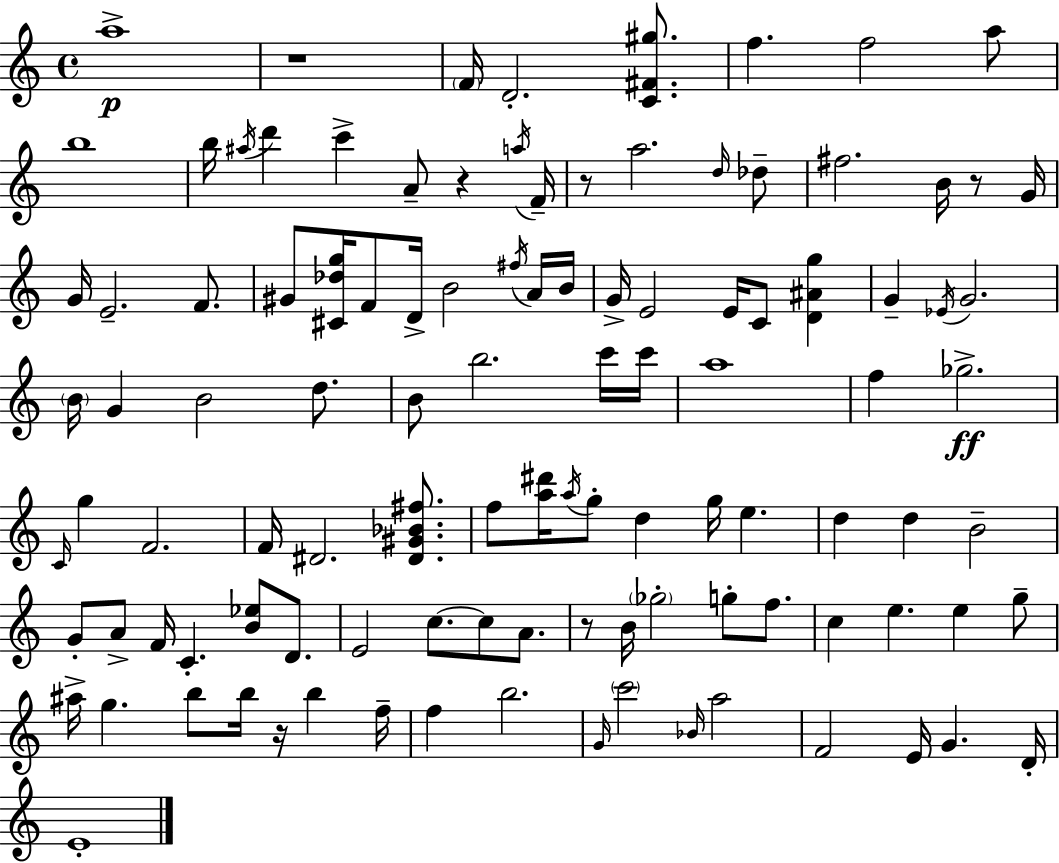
A5/w R/w F4/s D4/h. [C4,F#4,G#5]/e. F5/q. F5/h A5/e B5/w B5/s {A#5/s} D6/q C6/q A4/e R/q {A5/s} F4/s R/e A5/h. {D5/s} Db5/e F#5/h. B4/s R/e G4/s G4/s E4/h. F4/e. G#4/e [C#4,Db5,G5]/s F4/e D4/s B4/h {F#5/s} A4/s B4/s G4/s E4/h E4/s C4/e [D4,A#4,G5]/q G4/q {Eb4/s} G4/h. B4/s G4/q B4/h D5/e. B4/e B5/h. C6/s C6/s A5/w F5/q Gb5/h. {C4/s} G5/q F4/h. F4/s D#4/h. [D#4,G#4,Bb4,F#5]/e. F5/e [A5,D#6]/s {A5/s} G5/e D5/q G5/s E5/q. D5/q D5/q B4/h G4/e A4/e F4/s C4/q. [B4,Eb5]/e D4/e. E4/h C5/e. C5/e A4/e. R/e B4/s Gb5/h G5/e F5/e. C5/q E5/q. E5/q G5/e A#5/s G5/q. B5/e B5/s R/s B5/q F5/s F5/q B5/h. {G4/s} C6/h {Bb4/s} A5/h F4/h E4/s G4/q. D4/s E4/w